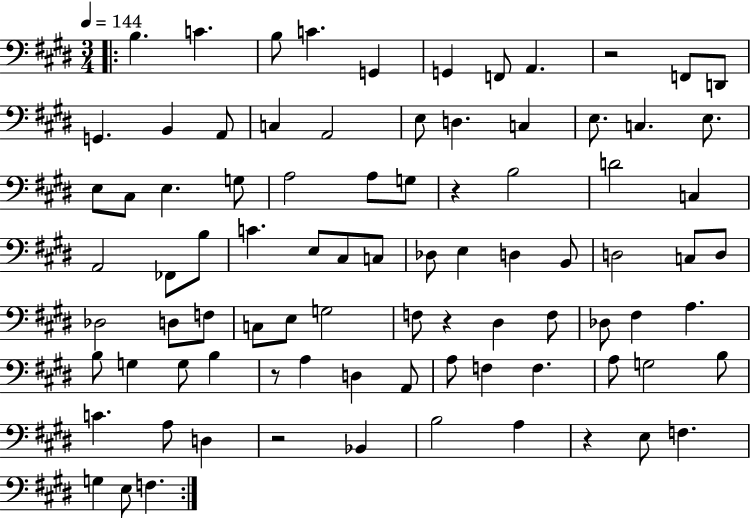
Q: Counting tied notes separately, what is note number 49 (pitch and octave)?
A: C3